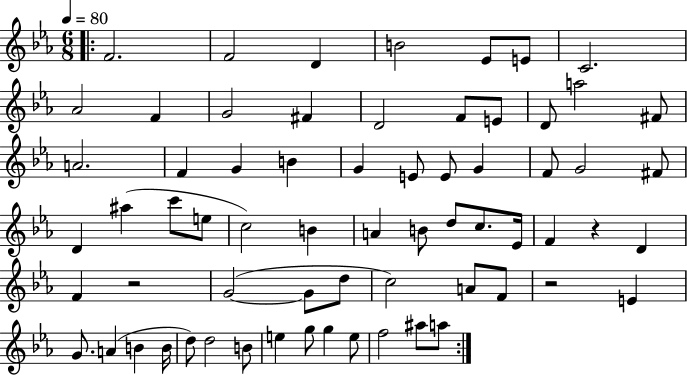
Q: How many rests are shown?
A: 3